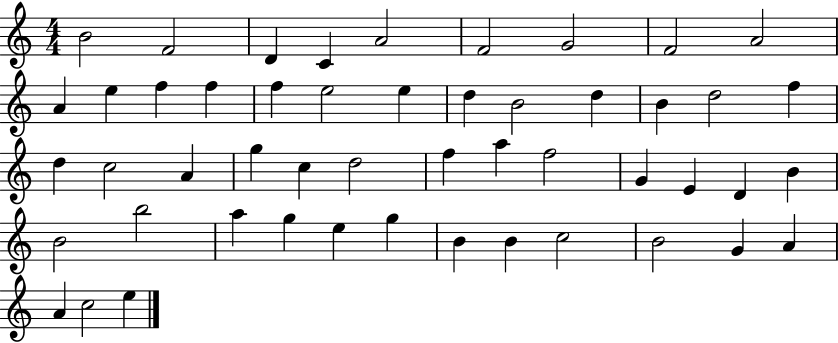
B4/h F4/h D4/q C4/q A4/h F4/h G4/h F4/h A4/h A4/q E5/q F5/q F5/q F5/q E5/h E5/q D5/q B4/h D5/q B4/q D5/h F5/q D5/q C5/h A4/q G5/q C5/q D5/h F5/q A5/q F5/h G4/q E4/q D4/q B4/q B4/h B5/h A5/q G5/q E5/q G5/q B4/q B4/q C5/h B4/h G4/q A4/q A4/q C5/h E5/q